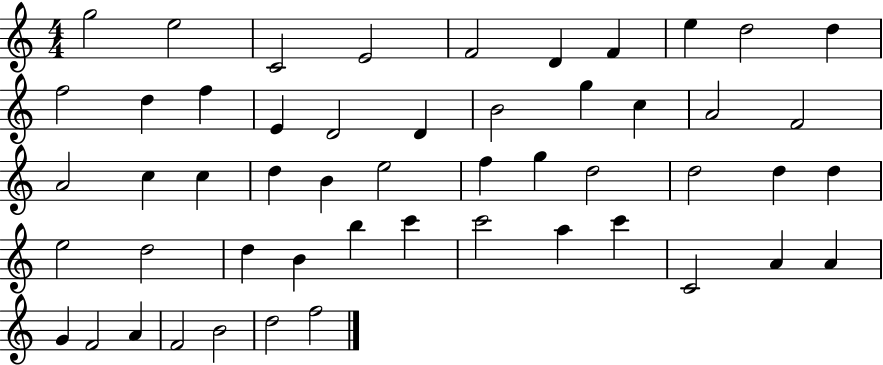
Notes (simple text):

G5/h E5/h C4/h E4/h F4/h D4/q F4/q E5/q D5/h D5/q F5/h D5/q F5/q E4/q D4/h D4/q B4/h G5/q C5/q A4/h F4/h A4/h C5/q C5/q D5/q B4/q E5/h F5/q G5/q D5/h D5/h D5/q D5/q E5/h D5/h D5/q B4/q B5/q C6/q C6/h A5/q C6/q C4/h A4/q A4/q G4/q F4/h A4/q F4/h B4/h D5/h F5/h